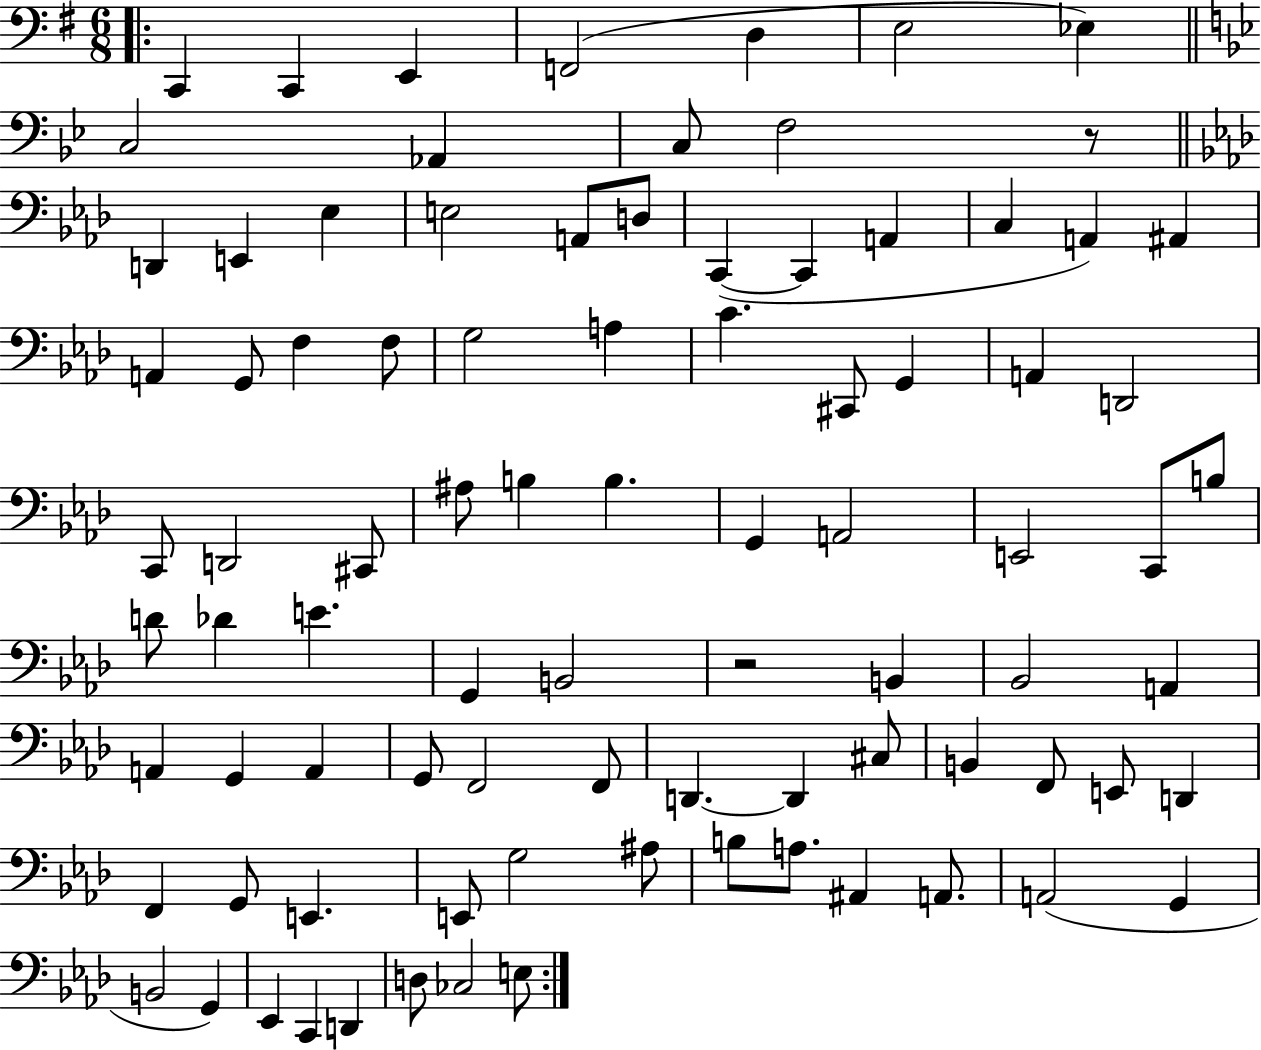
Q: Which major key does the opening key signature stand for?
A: G major